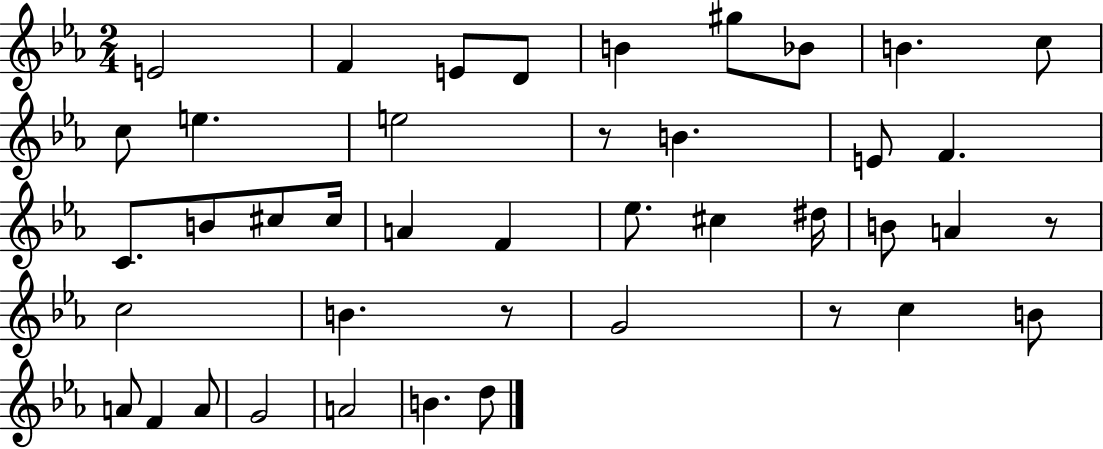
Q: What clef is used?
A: treble